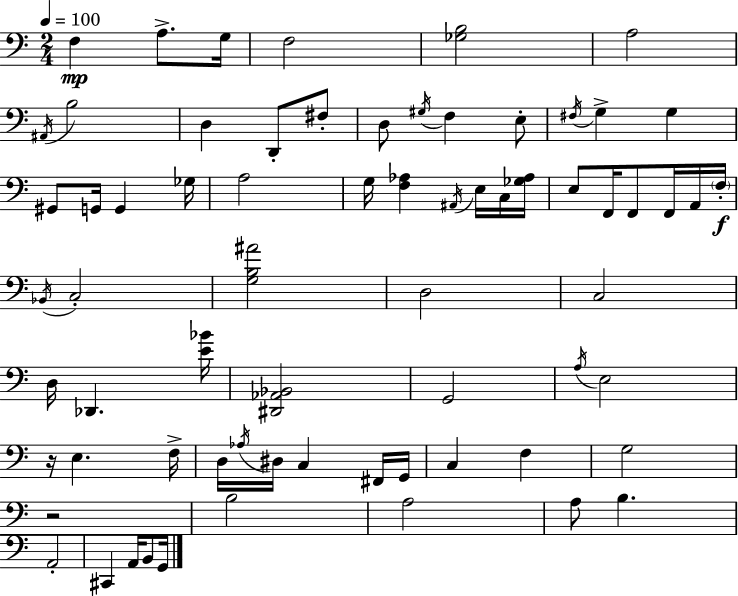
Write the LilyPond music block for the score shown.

{
  \clef bass
  \numericTimeSignature
  \time 2/4
  \key a \minor
  \tempo 4 = 100
  f4\mp a8.-> g16 | f2 | <ges b>2 | a2 | \break \acciaccatura { ais,16 } b2 | d4 d,8-. fis8-. | d8 \acciaccatura { gis16 } f4 e8-. | \acciaccatura { fis16 } g4-> g4 | \break gis,8 g,16 g,4 ges16 | a2 | g16 <f aes>4 \acciaccatura { ais,16 } e16 c16 <ges aes>16 | e8 f,16 f,8 f,16 a,16 \parenthesize f16-.\f | \break \acciaccatura { bes,16 } c2-. | <g b ais'>2 | d2 | c2 | \break d16 des,4. <e' bes'>16 | <dis, aes, bes,>2 | g,2 | \acciaccatura { a16 } e2 | \break r16 e4. f16-> | d16 \acciaccatura { aes16 } dis16 c4 fis,16 g,16 | c4 f4 | g2 | \break r2 | b2 | a2 | a8 b4. | \break a,2-. | cis,4 a,16 b,8 g,16 | \bar "|."
}